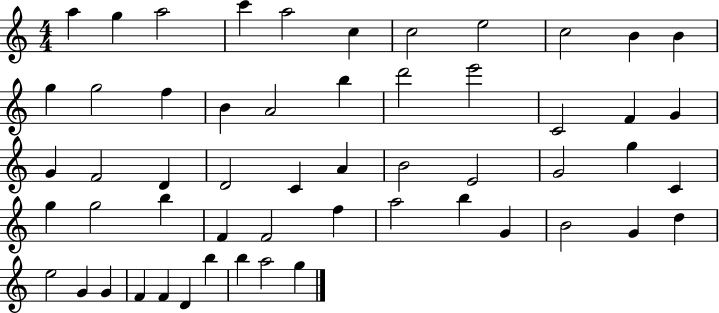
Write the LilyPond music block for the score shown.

{
  \clef treble
  \numericTimeSignature
  \time 4/4
  \key c \major
  a''4 g''4 a''2 | c'''4 a''2 c''4 | c''2 e''2 | c''2 b'4 b'4 | \break g''4 g''2 f''4 | b'4 a'2 b''4 | d'''2 e'''2 | c'2 f'4 g'4 | \break g'4 f'2 d'4 | d'2 c'4 a'4 | b'2 e'2 | g'2 g''4 c'4 | \break g''4 g''2 b''4 | f'4 f'2 f''4 | a''2 b''4 g'4 | b'2 g'4 d''4 | \break e''2 g'4 g'4 | f'4 f'4 d'4 b''4 | b''4 a''2 g''4 | \bar "|."
}